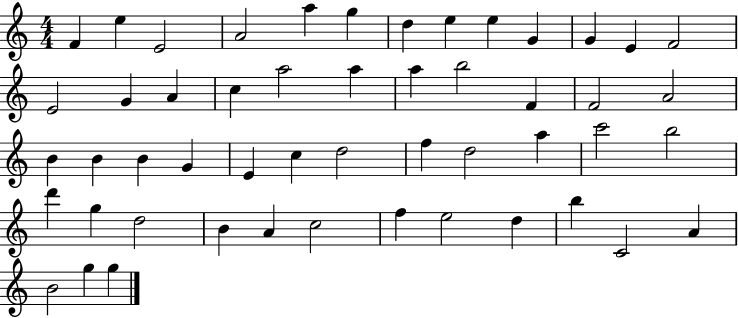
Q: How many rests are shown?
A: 0